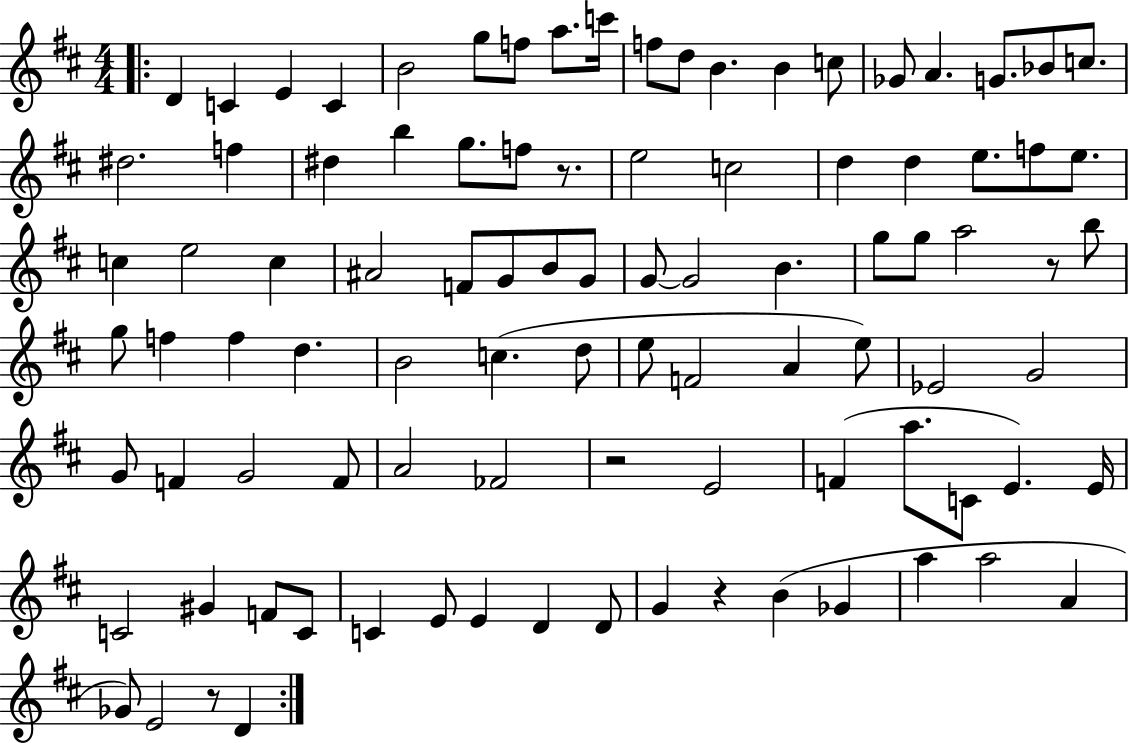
X:1
T:
M:4/4
L:1/8
K:D
|: D2 =C2 E2 =C2 | B4 g =f a3/2 =c'/2 | =f d B3 B2 =c | _G A3 =G3/2 _B =c3/2 |
^d6 =f2 | ^d2 b2 g3/2 =f z3/2 | e4 =c4 | d2 d2 e3/2 =f e3/2 |
=c2 e4 =c2 | ^A4 =F G B G | G- G4 B3 | g g a4 z b |
g =f2 =f2 d3 | B4 (=c3 d | e =F4 A2 e) | _E4 G4 |
G =F2 G4 =F | A4 _F4 | z4 E4 | (=F2 a3/2 =C E3) E/2 |
=C4 ^G2 =F =C | =C2 E E2 D2 D | G2 z2 (B2 _G2 | a2 a4 A2 |
_G) E4 z D2 :|